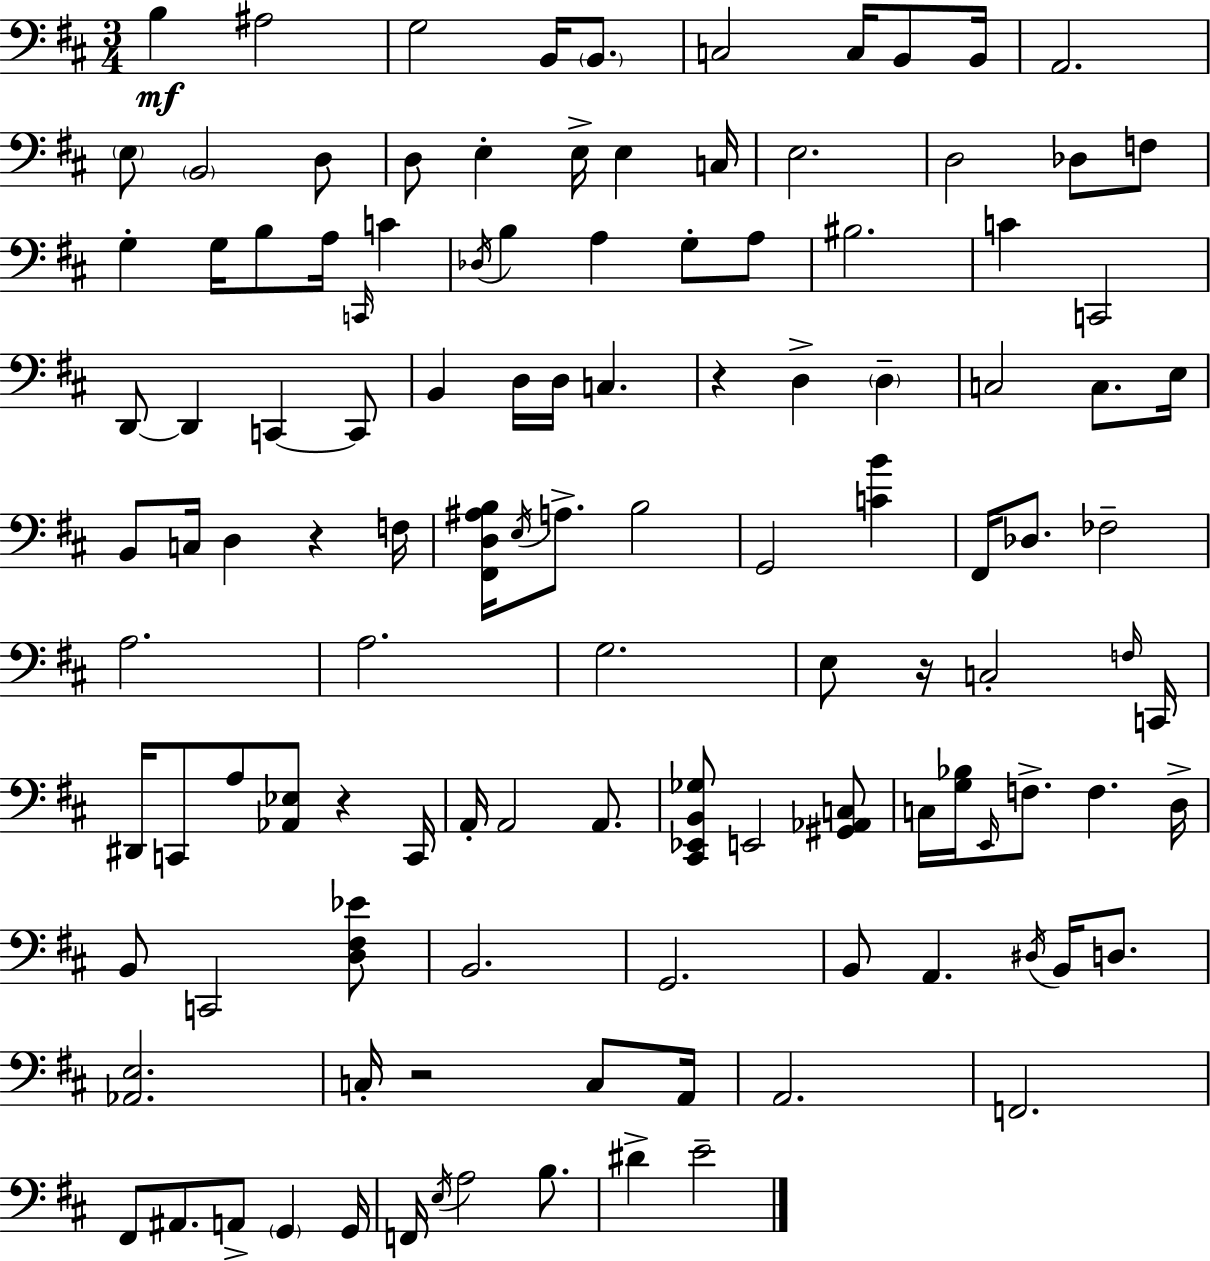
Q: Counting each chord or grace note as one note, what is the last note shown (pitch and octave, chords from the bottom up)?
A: E4